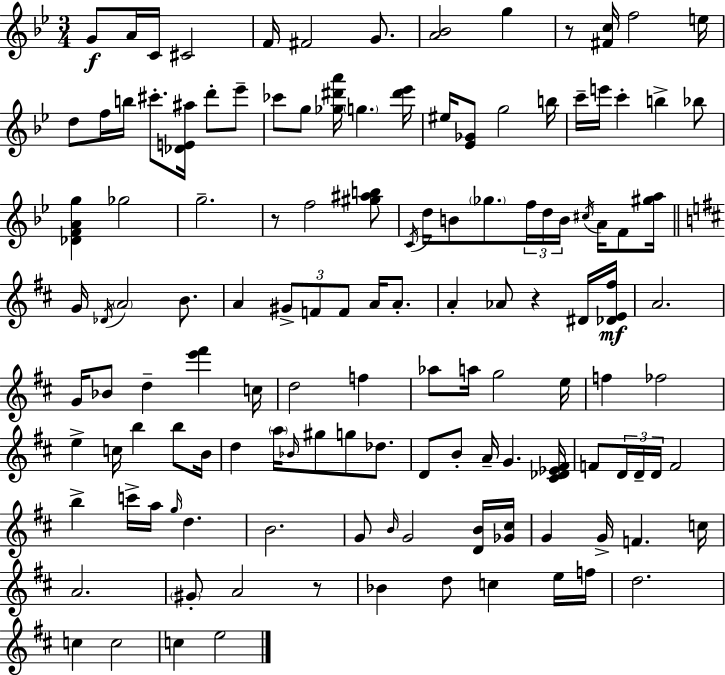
X:1
T:
M:3/4
L:1/8
K:Bb
!f!G A/2 C/2 ^C4 | F/2 ^F4 G3/2 | [AB]4 g2 | z [^Fc]/2 =f4 =e/2 |
d f/2 =b/2 .^c'3/2 [_D=E^a]/2 .=d' !tenuto!_e' | _c' g [_g^d'a']/2 =g3 [^d'e']/2 | ^e/2 [_E_G] =g4 =b/2 | !tenuto!c'/2 =e'/2 .c'2 !accent!=b2 _b |
[_DFAg]2 _g4 | !tenuto!g6 | z f4 [^g^a=b] | {/C/2} d/2 =B _g3/2 (3f/2 d/2 =B/2 {/^c/2} A/2 F [^ga]/2 ||
K:Bm
G/2 {/_D/2} A4 B3/2 | A2 (3!accent!^G =F =F A/2 .A3/2 | .A2 _A z2 ^D/2 !mf![_DEf]/2 | A6 |
G/2 _B !tenuto!d2 [e'f']2 =c/2 | d4 =f2 | _a =a/2 g4 e/2 | =f2 _f4 |
!accent!e2 =c/2 b2 b B/2 | d2 a/2 {_B/2} ^g =g _d3/2 | D .B !tenuto!A/2 G3 [C_D_EF]/2 | =F (3D/2 !tenuto!D/2 D/2 =F4 |
!accent!b2 !accent!=c'/2 a/2 {g/2} d3 | B6 | G {B/2} G4 [DB]/2 [_Gc]/2 | G2 !accent!G/2 =F3 =c/2 |
A6 | .^G A4 z | _B2 d =c2 e/2 =f/2 | d6 |
=c2 =c4 | =c2 e4 |]